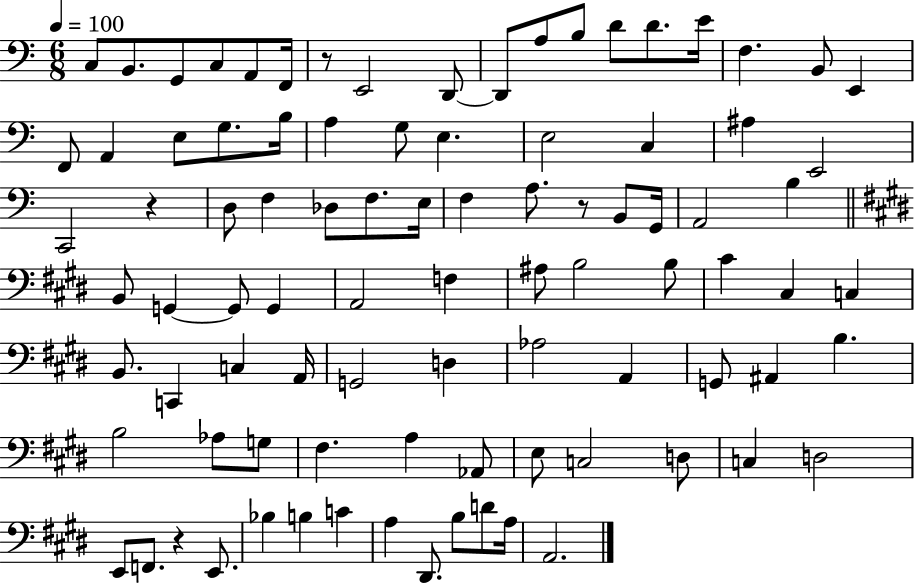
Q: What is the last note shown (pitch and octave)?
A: A2